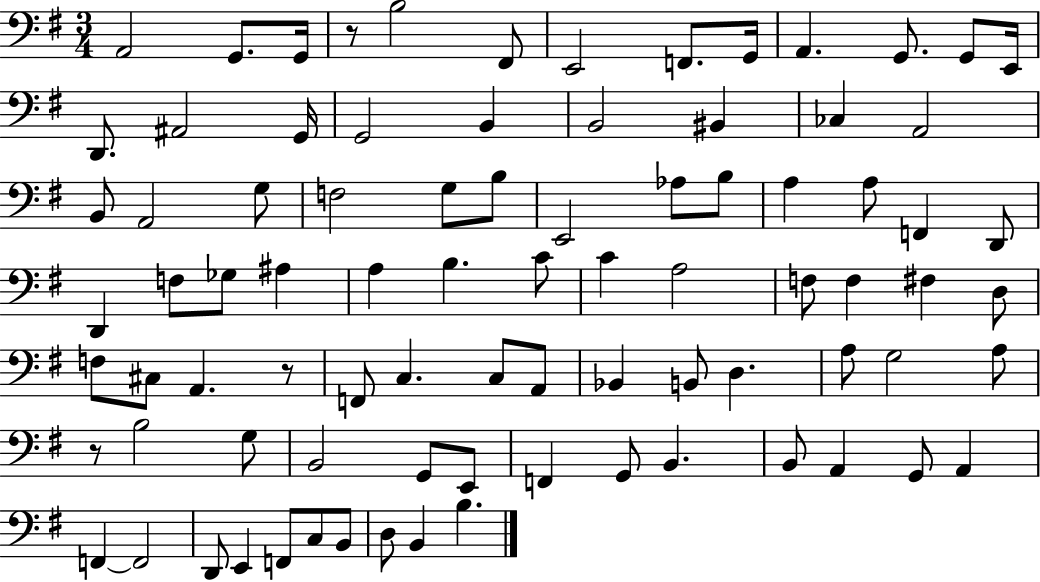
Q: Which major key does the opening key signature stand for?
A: G major